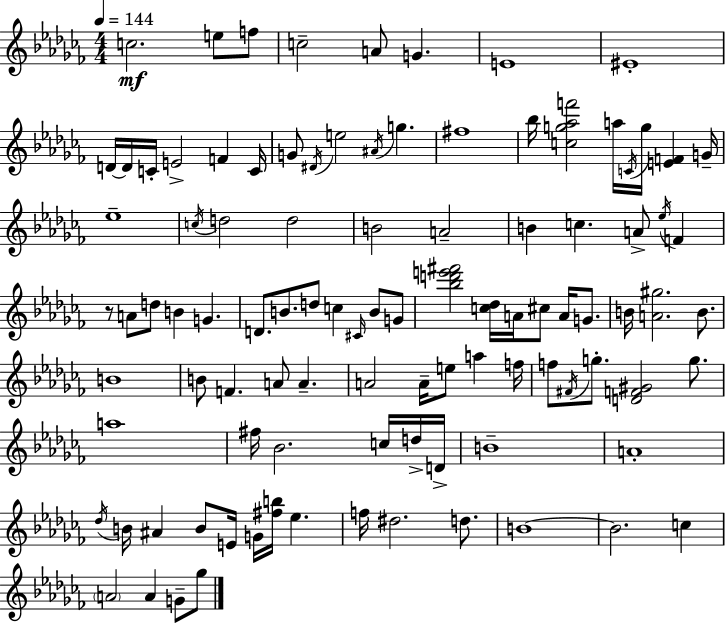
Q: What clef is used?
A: treble